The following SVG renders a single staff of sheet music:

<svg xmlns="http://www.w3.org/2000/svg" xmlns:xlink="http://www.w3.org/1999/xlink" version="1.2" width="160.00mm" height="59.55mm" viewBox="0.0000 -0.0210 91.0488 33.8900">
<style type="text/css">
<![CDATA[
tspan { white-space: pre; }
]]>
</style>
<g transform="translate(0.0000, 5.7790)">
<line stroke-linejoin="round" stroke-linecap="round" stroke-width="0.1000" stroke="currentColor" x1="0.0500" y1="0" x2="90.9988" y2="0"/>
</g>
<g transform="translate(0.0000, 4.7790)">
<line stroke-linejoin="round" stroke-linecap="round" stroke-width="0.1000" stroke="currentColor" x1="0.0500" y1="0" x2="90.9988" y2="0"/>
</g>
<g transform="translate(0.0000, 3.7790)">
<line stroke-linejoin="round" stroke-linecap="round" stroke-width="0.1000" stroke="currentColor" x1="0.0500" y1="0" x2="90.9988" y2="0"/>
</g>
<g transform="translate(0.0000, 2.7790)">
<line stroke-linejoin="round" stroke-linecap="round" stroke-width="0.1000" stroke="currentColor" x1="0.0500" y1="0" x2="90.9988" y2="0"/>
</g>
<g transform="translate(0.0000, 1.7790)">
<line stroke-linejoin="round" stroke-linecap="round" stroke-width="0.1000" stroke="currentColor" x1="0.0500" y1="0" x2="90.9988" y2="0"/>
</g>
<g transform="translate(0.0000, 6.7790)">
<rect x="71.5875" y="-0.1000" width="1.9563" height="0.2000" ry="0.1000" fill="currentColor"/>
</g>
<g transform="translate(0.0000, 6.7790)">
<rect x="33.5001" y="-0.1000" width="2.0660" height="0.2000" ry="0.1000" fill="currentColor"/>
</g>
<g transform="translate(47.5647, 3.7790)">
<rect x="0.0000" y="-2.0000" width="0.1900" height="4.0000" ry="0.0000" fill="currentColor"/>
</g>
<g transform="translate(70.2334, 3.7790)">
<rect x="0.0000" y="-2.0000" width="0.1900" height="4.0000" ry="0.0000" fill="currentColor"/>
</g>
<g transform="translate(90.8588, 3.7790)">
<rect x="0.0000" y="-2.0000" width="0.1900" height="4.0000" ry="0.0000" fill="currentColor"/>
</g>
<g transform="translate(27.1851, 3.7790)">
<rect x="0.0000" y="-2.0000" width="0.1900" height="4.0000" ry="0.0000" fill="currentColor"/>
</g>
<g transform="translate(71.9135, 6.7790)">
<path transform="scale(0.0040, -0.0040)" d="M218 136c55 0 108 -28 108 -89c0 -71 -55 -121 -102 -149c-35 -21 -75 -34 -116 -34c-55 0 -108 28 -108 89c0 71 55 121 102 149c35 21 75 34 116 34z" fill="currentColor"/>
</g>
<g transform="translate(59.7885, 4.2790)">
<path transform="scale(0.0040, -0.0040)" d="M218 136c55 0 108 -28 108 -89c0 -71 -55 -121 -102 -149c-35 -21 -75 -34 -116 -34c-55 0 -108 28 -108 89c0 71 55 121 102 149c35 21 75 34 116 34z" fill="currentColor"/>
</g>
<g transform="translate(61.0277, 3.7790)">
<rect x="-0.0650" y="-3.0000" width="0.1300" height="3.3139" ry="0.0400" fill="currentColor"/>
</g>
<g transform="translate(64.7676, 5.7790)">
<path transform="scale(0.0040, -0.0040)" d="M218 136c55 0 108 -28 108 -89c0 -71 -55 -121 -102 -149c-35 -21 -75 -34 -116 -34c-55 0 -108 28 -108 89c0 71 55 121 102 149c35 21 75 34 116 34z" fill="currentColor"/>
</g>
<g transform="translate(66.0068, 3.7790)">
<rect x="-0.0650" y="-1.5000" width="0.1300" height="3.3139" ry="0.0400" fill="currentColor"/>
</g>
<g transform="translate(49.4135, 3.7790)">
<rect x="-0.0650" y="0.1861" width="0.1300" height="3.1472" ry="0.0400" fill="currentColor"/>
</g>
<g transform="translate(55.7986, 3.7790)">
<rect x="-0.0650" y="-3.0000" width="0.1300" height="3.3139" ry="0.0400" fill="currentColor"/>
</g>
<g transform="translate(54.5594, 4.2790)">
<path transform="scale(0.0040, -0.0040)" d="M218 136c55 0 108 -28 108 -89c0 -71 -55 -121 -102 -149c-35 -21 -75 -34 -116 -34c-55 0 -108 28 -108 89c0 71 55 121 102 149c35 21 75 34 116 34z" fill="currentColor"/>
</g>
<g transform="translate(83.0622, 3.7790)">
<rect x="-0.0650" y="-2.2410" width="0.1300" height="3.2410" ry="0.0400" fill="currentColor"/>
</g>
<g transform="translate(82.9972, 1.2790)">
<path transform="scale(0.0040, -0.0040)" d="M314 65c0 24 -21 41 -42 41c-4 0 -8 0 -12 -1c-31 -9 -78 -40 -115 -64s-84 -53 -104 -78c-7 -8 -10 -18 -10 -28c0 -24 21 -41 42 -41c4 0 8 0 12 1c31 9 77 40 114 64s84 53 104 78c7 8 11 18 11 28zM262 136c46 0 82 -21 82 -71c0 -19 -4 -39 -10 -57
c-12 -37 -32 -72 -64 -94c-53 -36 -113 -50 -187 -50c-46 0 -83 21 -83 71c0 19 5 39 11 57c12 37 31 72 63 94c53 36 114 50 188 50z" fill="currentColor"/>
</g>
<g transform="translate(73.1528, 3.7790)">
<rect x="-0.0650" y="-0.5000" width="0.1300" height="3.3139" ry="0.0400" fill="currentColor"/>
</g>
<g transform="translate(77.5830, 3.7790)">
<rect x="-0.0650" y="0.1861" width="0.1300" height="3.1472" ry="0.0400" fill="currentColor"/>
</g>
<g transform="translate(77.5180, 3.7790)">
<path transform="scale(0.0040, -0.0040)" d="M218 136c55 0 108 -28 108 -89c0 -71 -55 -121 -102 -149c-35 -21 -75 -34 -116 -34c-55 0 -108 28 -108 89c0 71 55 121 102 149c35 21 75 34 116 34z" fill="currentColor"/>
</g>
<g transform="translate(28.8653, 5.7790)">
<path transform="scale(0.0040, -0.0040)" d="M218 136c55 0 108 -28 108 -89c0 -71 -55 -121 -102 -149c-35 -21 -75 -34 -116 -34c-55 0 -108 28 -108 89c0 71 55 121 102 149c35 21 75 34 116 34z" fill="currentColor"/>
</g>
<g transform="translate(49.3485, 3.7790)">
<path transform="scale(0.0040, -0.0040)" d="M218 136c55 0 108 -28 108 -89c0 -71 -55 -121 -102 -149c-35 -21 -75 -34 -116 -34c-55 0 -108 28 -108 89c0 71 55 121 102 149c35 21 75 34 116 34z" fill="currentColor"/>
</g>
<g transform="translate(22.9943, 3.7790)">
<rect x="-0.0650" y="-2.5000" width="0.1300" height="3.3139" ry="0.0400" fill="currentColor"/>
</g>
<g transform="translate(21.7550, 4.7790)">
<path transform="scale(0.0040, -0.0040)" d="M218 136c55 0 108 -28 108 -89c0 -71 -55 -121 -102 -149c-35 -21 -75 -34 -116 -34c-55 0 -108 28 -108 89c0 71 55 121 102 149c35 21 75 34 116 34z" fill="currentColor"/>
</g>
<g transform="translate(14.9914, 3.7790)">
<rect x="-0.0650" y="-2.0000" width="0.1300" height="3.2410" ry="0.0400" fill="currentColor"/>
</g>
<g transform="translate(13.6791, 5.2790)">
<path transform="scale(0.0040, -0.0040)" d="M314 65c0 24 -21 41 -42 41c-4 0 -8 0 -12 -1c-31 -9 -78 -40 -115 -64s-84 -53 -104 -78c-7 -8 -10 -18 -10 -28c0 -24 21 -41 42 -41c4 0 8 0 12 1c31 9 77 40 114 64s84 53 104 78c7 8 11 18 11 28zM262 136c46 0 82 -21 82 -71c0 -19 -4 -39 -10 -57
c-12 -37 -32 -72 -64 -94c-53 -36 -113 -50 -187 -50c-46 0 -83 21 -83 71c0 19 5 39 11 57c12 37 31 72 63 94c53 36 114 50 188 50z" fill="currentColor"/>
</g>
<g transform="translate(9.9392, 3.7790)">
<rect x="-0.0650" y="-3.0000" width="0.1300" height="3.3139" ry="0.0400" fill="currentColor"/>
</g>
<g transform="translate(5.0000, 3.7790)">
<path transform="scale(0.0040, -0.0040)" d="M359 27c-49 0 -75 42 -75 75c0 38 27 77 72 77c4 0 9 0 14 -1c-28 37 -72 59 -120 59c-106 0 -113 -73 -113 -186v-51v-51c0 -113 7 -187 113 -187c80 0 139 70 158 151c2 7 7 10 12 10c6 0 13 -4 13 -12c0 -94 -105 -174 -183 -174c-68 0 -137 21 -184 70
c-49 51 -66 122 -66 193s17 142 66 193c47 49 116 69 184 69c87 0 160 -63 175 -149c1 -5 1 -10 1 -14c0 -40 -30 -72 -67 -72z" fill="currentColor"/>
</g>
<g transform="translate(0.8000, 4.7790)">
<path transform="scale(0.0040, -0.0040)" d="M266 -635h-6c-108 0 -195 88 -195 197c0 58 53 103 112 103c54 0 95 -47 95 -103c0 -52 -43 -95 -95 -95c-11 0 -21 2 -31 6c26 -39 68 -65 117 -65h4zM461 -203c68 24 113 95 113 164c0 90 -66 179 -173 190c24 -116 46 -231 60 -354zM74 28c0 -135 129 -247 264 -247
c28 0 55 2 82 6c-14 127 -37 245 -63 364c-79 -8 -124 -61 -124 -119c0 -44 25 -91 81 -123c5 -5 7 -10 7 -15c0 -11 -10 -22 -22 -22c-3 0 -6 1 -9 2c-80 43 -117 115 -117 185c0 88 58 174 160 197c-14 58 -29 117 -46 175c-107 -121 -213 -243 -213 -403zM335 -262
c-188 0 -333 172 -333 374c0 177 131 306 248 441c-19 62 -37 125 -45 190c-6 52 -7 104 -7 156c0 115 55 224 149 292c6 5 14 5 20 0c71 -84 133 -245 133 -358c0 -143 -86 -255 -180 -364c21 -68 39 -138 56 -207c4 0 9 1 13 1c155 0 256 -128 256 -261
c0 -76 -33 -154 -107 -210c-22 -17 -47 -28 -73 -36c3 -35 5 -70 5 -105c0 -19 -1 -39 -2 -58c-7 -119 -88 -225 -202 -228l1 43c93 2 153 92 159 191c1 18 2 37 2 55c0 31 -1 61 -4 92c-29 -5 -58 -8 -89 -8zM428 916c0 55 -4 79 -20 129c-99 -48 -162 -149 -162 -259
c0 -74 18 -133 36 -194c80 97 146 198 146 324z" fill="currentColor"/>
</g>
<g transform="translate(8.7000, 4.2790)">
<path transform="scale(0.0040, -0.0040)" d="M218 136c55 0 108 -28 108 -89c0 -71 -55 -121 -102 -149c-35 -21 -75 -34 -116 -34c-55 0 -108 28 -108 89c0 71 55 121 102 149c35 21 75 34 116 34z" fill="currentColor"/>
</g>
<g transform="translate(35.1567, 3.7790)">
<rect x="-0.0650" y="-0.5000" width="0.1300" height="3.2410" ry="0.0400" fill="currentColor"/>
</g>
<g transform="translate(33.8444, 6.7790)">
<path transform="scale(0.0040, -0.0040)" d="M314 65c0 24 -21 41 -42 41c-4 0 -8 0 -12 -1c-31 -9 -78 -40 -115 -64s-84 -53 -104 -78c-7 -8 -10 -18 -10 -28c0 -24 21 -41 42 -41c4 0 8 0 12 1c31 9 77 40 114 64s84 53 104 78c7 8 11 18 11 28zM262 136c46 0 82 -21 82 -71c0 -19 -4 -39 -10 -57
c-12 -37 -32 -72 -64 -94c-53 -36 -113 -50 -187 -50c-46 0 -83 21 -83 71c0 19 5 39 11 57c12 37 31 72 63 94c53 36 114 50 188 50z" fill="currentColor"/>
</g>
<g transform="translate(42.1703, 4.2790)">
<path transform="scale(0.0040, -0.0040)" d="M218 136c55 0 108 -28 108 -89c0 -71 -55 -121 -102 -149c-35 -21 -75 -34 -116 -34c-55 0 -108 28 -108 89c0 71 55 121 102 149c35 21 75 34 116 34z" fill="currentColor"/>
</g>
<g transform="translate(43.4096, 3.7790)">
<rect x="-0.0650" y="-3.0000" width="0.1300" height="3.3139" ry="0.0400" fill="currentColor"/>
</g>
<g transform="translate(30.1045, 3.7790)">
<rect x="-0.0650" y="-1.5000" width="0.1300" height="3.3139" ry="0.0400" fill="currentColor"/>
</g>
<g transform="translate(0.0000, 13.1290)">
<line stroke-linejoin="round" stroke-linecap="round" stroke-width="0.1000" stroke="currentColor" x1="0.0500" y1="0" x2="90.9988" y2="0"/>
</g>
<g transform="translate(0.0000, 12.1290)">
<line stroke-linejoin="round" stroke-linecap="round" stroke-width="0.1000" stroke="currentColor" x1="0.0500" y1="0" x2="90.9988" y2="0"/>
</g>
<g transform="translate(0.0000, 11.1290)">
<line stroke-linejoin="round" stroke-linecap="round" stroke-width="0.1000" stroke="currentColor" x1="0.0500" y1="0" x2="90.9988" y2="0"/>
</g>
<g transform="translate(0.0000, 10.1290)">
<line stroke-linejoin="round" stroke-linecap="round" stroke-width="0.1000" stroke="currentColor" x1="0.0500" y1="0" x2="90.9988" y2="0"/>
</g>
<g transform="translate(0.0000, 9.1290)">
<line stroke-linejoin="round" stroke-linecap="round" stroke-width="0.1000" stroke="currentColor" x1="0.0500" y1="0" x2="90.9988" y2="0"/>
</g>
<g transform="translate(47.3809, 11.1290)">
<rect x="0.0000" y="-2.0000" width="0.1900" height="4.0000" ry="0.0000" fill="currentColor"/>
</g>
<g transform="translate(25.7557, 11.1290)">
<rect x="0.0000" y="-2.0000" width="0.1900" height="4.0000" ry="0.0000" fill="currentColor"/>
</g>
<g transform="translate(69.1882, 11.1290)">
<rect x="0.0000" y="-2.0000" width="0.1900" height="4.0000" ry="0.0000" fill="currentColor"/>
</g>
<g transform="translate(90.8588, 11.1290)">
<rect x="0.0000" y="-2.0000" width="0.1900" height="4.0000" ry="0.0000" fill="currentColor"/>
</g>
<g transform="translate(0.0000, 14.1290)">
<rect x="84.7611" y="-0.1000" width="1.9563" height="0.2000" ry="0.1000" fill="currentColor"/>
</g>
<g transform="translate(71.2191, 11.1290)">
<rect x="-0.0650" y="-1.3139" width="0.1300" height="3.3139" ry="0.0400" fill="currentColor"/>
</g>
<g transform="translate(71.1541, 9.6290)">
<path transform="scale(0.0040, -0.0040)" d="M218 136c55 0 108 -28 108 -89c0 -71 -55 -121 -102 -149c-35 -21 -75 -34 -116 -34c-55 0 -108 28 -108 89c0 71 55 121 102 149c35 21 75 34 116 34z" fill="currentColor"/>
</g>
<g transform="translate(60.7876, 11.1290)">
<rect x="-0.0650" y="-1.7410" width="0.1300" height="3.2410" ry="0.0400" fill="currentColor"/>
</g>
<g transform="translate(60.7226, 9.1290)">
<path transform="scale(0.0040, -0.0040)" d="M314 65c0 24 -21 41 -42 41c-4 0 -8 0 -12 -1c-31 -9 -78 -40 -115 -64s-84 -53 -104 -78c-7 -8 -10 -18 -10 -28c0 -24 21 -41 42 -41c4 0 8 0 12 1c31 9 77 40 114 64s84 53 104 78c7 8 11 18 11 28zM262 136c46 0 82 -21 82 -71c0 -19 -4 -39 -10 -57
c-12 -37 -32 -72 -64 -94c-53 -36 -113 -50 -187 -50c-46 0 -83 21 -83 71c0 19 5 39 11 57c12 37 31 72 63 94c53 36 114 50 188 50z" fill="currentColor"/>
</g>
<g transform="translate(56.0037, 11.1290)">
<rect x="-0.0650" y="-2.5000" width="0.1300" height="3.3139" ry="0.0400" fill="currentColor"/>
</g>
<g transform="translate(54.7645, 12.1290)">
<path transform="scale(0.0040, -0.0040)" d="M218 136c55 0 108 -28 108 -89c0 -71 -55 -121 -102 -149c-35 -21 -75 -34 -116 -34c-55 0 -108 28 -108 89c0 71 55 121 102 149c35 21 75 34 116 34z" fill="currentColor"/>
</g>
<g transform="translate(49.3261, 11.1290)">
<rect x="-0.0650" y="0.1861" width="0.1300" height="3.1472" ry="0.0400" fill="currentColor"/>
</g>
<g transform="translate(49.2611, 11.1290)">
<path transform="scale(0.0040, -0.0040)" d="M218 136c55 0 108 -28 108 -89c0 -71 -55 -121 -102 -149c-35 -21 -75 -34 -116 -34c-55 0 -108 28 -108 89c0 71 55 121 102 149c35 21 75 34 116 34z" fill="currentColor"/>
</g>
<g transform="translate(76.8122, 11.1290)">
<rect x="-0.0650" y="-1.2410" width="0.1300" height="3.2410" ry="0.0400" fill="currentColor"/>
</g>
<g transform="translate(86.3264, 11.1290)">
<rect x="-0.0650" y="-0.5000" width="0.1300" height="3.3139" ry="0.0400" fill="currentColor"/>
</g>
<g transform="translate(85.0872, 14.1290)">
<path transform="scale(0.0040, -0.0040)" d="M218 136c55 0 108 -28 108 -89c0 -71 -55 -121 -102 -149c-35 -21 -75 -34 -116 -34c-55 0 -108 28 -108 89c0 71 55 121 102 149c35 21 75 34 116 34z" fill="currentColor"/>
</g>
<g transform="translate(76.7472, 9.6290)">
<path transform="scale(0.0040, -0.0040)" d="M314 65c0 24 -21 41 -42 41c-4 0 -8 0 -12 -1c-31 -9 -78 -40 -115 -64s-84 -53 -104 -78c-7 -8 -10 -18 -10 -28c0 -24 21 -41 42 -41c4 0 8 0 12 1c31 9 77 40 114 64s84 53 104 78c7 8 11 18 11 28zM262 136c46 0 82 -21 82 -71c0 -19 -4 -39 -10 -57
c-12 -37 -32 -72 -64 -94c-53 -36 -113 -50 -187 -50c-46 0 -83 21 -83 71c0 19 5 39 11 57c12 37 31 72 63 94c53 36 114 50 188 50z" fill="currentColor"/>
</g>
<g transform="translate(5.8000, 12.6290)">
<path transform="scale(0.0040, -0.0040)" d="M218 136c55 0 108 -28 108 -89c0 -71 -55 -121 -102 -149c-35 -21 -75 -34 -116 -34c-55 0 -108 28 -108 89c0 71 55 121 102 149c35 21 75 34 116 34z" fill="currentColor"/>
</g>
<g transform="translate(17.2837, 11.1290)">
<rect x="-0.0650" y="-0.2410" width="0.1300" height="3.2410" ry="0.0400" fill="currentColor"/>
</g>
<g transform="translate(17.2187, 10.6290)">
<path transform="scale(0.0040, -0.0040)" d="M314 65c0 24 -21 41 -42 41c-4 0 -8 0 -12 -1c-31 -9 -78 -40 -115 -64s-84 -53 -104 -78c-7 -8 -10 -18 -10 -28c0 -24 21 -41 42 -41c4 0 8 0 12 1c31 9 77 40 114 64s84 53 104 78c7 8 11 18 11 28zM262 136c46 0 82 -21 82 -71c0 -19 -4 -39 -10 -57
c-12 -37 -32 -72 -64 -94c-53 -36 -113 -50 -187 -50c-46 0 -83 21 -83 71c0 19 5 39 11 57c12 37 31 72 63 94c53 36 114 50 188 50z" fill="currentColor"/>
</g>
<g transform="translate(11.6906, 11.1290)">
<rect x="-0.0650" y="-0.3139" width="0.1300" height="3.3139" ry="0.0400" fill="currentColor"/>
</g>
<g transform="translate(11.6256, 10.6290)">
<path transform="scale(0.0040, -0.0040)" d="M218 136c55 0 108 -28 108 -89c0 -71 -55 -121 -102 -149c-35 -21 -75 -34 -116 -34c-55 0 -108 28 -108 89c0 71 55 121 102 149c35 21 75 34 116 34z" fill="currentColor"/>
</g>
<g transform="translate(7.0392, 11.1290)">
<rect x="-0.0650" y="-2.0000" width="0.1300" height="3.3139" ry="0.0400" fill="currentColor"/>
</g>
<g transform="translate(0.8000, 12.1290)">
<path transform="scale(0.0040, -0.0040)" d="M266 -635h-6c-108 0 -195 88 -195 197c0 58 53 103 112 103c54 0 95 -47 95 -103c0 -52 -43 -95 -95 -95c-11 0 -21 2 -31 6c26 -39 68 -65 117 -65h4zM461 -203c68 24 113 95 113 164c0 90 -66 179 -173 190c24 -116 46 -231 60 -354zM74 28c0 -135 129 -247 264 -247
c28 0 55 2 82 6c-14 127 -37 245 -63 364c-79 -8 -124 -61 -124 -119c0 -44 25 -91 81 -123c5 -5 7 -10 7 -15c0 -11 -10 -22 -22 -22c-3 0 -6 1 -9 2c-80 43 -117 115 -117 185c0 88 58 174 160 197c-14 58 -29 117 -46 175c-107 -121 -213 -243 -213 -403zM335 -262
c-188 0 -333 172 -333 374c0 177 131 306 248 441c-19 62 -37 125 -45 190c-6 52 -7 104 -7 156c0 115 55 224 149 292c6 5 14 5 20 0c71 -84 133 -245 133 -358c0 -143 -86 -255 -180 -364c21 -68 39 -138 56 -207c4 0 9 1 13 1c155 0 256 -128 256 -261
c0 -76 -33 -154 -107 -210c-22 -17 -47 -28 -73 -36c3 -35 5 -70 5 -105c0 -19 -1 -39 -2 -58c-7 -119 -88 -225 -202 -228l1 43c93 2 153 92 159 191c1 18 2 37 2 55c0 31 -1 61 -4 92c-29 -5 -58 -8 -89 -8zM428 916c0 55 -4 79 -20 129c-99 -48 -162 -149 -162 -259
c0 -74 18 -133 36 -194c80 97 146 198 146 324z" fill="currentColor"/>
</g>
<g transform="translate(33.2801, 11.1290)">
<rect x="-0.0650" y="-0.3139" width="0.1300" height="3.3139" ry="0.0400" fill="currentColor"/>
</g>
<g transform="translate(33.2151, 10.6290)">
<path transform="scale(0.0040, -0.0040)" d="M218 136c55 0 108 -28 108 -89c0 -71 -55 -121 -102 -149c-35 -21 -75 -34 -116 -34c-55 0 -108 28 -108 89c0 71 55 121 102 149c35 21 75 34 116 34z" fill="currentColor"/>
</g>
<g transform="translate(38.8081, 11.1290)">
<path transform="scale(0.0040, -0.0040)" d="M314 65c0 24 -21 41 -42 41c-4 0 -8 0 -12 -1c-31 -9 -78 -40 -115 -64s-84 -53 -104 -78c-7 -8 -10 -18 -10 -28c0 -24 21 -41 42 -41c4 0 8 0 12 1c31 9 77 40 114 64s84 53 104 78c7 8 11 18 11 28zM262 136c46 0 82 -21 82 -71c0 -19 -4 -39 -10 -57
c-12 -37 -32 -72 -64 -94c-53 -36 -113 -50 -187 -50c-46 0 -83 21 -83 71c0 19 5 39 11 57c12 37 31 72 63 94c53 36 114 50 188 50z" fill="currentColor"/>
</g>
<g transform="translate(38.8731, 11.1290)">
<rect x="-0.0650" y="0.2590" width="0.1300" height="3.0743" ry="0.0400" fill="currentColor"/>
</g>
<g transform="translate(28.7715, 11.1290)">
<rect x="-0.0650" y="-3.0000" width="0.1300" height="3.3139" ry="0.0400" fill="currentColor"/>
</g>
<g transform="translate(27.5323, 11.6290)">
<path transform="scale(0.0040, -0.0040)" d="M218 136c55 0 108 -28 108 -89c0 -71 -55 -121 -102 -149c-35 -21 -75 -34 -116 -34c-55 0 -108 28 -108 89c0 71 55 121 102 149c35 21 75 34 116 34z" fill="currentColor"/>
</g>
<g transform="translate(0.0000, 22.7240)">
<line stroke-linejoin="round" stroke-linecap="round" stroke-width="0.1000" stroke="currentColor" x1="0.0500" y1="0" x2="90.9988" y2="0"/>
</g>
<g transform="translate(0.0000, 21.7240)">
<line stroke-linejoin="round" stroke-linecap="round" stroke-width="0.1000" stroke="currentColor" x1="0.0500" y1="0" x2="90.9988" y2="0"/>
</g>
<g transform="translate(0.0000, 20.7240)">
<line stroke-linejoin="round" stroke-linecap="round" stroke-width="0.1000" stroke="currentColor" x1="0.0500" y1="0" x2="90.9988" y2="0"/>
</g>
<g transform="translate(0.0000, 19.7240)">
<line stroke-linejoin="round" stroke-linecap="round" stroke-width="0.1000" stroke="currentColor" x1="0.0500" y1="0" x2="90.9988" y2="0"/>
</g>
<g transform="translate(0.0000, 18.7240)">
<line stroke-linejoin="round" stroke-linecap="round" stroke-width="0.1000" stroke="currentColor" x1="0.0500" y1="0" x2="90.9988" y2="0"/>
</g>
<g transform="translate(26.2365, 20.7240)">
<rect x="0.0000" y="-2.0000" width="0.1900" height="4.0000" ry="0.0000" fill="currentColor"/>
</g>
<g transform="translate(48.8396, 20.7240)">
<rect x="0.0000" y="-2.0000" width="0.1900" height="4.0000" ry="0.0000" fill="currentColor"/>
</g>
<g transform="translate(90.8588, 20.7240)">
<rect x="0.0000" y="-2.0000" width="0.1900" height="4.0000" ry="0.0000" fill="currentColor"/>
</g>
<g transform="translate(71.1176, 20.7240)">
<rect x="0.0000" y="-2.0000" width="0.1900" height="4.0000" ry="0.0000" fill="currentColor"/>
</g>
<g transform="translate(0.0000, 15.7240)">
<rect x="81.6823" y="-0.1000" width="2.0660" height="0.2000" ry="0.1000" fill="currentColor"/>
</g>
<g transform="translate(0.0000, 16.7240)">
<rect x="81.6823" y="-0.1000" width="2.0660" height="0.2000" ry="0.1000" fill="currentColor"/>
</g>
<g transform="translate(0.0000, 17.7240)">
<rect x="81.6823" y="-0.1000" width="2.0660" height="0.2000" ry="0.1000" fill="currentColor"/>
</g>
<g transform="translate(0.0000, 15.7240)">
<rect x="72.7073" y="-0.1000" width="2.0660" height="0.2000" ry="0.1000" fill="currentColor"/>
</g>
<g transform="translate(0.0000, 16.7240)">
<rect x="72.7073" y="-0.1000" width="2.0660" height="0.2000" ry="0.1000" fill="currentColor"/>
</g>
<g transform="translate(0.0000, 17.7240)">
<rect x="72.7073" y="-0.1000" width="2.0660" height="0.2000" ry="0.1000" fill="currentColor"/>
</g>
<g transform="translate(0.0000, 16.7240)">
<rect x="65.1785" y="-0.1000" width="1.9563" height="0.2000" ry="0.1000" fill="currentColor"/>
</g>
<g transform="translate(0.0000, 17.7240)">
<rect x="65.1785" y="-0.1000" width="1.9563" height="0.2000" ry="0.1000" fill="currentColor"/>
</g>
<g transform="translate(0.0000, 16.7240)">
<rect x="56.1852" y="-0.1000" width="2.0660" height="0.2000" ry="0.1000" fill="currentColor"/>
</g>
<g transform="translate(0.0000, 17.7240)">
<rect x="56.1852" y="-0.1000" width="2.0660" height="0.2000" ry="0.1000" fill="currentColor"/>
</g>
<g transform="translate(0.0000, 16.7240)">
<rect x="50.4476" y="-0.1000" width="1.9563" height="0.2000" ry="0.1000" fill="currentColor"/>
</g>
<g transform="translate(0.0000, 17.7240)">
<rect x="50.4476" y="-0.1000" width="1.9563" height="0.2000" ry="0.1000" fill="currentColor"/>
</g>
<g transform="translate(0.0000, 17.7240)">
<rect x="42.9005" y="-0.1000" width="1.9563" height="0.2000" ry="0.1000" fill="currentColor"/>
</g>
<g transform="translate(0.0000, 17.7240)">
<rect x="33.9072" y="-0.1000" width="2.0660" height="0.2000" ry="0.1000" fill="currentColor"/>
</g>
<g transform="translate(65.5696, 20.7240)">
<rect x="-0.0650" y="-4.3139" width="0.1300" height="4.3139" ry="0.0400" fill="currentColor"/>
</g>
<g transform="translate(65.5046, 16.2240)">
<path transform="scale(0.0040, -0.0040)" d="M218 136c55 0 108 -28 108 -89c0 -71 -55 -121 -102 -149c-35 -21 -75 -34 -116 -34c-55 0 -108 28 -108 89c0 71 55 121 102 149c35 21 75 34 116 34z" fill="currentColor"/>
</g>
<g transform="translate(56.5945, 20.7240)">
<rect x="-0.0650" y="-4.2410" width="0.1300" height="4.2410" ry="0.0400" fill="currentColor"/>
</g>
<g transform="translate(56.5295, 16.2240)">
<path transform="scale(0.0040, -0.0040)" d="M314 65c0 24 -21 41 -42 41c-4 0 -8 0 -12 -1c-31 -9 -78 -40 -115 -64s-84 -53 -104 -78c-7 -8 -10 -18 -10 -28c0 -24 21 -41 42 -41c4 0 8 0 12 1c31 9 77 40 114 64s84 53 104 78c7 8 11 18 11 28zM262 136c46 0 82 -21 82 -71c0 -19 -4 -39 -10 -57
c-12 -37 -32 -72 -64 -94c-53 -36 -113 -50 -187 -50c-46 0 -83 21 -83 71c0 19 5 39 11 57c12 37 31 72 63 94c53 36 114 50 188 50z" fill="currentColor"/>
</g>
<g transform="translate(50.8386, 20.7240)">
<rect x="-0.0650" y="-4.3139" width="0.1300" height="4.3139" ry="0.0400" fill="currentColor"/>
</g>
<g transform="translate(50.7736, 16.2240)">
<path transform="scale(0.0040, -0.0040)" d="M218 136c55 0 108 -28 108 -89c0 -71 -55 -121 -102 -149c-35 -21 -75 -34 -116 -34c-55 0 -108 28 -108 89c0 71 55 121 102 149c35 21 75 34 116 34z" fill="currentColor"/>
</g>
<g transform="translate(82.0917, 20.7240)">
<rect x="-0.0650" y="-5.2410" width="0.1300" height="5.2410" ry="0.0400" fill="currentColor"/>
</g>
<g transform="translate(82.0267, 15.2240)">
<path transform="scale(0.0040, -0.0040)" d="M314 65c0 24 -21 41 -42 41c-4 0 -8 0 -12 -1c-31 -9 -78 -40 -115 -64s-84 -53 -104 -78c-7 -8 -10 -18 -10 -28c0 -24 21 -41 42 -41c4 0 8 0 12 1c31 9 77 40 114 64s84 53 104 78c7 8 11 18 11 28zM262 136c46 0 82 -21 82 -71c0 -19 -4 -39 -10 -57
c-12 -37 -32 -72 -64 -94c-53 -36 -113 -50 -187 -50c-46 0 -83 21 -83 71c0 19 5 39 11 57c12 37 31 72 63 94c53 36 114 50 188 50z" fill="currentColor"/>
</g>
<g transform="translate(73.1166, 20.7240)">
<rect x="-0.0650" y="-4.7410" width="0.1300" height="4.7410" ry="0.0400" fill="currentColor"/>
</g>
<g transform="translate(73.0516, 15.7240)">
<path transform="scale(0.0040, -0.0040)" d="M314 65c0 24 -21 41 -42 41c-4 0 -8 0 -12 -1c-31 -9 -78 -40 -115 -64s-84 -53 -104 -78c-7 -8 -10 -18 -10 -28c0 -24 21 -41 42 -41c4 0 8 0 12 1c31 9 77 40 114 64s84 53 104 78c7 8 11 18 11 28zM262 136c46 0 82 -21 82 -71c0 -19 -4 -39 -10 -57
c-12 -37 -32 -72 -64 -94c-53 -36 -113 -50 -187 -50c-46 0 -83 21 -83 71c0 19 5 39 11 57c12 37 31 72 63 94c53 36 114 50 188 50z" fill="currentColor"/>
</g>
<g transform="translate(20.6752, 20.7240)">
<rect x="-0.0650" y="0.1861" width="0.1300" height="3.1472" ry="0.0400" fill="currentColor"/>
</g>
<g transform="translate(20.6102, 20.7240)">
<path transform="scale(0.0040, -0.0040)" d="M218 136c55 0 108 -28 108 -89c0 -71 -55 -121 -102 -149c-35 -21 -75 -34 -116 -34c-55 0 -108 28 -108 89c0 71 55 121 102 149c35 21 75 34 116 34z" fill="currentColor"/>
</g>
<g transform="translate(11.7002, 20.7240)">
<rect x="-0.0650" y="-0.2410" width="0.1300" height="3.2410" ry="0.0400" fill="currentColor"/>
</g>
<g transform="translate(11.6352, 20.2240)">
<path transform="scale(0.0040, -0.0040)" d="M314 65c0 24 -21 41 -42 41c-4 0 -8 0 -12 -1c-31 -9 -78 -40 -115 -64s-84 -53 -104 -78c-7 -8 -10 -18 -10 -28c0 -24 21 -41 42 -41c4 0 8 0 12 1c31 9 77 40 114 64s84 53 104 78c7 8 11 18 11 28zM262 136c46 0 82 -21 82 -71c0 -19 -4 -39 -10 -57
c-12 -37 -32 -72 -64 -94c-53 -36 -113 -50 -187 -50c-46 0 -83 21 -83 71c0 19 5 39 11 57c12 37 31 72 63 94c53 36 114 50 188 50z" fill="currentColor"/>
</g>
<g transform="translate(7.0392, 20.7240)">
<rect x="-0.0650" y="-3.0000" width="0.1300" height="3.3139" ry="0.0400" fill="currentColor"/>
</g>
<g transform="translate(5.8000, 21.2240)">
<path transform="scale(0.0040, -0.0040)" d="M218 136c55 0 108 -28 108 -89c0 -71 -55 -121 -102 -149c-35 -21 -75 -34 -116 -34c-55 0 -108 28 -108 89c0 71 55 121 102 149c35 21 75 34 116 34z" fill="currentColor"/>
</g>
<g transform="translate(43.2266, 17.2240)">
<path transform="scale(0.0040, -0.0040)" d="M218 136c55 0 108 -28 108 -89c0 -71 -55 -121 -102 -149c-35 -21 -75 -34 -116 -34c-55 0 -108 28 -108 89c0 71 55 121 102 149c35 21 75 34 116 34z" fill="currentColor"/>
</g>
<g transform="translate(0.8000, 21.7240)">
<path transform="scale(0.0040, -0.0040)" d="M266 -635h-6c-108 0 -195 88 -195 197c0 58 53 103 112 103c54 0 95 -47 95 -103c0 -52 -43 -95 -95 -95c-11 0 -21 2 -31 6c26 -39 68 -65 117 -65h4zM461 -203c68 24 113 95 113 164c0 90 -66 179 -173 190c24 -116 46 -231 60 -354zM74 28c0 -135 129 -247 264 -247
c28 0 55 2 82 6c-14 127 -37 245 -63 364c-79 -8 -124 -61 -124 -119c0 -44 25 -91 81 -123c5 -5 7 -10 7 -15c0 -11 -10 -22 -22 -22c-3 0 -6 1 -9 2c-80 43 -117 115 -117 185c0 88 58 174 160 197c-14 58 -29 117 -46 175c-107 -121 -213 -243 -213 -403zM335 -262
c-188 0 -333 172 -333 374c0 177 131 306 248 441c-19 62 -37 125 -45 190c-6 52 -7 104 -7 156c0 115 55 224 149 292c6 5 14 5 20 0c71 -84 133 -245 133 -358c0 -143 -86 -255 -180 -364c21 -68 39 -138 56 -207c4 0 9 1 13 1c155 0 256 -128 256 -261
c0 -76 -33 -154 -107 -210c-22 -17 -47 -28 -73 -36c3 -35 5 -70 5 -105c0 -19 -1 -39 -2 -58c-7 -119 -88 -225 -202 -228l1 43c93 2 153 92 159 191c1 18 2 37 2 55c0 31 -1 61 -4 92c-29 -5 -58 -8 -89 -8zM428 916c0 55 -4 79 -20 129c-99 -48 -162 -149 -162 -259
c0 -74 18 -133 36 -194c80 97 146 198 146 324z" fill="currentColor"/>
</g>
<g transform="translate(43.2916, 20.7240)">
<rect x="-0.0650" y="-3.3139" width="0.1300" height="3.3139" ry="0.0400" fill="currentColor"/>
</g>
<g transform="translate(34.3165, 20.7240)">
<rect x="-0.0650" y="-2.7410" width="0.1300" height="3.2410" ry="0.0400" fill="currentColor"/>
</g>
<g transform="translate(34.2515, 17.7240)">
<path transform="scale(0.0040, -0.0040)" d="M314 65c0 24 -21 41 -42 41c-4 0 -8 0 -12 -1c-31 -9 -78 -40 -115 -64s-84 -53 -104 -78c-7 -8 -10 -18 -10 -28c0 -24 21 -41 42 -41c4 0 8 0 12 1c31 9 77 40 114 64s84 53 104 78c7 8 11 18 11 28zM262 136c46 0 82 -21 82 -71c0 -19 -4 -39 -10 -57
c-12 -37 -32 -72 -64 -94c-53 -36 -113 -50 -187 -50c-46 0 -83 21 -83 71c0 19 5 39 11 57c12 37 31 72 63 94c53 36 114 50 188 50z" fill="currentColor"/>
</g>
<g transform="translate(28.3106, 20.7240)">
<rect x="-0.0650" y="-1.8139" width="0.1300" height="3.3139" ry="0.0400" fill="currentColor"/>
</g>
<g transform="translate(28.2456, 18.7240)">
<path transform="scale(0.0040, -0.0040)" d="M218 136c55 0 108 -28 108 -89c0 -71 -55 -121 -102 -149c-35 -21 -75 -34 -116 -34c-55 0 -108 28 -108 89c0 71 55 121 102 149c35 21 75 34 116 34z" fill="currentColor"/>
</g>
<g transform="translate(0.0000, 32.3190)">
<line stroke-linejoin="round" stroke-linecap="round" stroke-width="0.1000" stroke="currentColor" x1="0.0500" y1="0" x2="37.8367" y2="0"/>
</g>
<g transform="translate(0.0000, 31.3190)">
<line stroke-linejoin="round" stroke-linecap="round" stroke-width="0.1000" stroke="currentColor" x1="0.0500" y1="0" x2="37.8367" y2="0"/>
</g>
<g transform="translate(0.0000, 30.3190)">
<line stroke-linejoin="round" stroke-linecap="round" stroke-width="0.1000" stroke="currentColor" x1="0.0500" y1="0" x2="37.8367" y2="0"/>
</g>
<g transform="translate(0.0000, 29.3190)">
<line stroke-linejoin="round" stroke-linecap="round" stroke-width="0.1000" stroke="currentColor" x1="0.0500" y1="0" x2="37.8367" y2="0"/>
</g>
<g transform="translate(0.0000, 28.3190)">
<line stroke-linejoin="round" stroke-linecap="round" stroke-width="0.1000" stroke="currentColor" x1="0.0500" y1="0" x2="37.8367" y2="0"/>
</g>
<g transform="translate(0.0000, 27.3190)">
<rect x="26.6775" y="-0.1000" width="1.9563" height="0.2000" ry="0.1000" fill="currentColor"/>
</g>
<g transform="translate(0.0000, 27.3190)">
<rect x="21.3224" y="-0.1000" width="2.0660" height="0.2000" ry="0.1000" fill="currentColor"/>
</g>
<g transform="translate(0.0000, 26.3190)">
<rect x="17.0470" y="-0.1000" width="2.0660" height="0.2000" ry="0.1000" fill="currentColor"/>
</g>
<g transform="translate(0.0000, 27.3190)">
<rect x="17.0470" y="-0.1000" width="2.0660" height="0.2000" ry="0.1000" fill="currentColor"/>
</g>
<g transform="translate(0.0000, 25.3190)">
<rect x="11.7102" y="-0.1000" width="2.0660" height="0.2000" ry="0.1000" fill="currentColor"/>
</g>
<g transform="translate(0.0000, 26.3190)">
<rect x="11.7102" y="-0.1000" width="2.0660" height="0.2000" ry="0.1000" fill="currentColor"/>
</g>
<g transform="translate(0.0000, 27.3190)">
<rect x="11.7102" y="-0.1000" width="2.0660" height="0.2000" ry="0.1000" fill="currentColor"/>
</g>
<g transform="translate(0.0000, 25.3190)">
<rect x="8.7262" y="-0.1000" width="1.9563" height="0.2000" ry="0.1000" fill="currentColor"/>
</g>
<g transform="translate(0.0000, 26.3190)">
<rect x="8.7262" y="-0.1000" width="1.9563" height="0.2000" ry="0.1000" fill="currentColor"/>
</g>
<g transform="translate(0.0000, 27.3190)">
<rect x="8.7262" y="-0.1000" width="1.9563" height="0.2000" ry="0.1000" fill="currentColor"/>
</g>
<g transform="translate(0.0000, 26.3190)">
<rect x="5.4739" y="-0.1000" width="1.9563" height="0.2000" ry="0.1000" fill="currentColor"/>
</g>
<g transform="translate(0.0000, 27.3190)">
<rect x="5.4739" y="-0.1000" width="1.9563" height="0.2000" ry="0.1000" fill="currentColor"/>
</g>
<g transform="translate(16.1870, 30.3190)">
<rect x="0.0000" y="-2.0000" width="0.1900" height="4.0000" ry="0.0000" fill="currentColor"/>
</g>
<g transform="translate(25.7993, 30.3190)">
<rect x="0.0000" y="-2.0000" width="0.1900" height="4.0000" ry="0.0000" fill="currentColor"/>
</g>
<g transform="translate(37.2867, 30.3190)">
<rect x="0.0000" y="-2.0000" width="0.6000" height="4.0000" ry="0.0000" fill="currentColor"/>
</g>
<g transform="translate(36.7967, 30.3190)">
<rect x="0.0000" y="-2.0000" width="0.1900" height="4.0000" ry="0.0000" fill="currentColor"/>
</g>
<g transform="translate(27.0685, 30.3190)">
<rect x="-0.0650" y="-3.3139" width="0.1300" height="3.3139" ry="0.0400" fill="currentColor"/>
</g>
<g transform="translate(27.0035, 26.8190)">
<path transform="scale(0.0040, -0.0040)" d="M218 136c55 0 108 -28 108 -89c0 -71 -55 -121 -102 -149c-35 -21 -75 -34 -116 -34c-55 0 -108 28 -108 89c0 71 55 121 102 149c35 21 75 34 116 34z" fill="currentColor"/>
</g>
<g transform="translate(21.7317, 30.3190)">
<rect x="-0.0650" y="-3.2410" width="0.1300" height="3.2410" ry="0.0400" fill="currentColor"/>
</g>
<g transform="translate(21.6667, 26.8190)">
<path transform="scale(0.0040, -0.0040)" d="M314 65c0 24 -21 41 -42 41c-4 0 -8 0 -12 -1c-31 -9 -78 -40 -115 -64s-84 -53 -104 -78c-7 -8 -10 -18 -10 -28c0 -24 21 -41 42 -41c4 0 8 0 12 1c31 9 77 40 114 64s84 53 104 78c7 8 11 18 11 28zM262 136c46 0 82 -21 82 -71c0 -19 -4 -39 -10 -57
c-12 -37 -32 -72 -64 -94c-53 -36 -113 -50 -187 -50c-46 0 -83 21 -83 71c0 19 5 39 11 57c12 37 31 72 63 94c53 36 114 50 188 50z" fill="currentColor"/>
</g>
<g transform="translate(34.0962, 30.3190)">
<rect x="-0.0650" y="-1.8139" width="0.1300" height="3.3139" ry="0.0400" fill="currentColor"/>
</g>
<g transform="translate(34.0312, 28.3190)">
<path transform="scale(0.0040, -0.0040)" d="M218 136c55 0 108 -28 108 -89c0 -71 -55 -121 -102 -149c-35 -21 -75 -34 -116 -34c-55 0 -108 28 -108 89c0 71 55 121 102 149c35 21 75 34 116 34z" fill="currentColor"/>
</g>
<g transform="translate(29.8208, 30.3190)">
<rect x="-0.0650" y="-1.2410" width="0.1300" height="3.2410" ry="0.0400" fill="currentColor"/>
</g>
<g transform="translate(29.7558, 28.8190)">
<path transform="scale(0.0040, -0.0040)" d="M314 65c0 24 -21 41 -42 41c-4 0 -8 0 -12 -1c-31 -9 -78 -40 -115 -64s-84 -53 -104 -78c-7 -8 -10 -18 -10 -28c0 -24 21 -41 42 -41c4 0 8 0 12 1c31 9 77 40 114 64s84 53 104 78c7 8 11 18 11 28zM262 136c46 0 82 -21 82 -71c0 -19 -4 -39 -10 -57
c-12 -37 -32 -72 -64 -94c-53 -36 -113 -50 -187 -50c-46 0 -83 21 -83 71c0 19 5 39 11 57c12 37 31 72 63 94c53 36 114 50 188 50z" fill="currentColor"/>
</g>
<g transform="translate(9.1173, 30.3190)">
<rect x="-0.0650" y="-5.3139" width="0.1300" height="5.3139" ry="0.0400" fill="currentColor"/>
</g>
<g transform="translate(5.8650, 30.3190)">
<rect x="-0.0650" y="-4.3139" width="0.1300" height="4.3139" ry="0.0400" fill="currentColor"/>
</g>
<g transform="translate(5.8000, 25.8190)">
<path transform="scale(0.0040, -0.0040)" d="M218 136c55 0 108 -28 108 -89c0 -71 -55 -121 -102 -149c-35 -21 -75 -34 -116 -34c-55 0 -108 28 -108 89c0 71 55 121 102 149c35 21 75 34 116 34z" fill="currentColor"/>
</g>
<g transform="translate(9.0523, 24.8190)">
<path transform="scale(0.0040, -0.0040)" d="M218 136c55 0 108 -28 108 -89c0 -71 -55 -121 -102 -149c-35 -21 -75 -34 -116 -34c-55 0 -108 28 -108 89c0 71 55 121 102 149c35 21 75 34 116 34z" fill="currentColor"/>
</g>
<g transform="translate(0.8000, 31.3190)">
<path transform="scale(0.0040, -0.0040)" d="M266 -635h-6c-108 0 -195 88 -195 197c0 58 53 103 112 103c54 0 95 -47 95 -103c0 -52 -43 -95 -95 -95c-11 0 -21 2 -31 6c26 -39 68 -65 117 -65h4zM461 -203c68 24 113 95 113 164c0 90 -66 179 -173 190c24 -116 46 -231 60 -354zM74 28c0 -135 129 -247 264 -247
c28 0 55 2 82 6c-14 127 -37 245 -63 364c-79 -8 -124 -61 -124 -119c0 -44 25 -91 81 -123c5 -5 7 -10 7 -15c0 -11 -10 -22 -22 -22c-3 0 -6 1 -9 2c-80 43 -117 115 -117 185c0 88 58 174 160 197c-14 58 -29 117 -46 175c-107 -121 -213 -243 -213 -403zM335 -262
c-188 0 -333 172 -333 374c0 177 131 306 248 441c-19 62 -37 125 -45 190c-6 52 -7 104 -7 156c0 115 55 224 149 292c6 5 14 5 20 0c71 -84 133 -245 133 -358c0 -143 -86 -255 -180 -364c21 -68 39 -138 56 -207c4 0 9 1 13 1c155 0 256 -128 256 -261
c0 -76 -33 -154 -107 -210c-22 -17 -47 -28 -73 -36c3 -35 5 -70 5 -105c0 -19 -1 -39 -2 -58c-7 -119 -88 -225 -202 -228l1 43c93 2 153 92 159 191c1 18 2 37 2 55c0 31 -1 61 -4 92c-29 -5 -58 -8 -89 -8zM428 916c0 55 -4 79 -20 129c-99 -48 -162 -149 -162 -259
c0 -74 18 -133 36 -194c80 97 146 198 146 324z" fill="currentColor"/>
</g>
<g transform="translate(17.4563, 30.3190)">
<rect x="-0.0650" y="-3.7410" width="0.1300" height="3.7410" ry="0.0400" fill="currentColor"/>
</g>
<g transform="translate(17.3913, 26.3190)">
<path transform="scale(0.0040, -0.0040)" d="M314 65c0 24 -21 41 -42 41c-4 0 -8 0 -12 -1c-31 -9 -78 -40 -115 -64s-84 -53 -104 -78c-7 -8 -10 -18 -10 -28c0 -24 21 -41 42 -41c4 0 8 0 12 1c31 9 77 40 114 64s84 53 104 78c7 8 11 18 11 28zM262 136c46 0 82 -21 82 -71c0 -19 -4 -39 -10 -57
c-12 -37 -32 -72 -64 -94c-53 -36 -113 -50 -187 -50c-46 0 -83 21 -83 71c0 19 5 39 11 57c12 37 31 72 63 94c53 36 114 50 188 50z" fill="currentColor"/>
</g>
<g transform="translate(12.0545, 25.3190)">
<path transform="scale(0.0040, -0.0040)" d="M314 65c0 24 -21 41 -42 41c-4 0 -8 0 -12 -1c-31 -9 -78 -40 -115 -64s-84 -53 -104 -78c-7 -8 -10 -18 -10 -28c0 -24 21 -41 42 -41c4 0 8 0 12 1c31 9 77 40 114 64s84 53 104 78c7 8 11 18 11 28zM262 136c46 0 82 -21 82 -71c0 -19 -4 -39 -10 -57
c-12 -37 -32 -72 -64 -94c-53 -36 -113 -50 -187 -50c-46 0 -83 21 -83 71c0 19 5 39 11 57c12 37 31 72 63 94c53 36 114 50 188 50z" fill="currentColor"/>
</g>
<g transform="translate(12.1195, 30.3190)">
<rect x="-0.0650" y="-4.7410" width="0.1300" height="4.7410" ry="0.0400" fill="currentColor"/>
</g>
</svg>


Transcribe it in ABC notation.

X:1
T:
M:C
L:1/8
K:C
A2 F4 G2 | E2 C4 A2 | B2 A2 A2 E2 | C2 B2 g4 |
F2 c2 c4 | A2 c2 B4 | B2 G2 f4 | e2 e4 C2 |
A2 c4 B2 | f2 a4 b2 | d'2 d'4 d'2 | e'4 f'4 |
d'2 f'2 e'4 | c'4 b4 | b2 e4 f2 |]